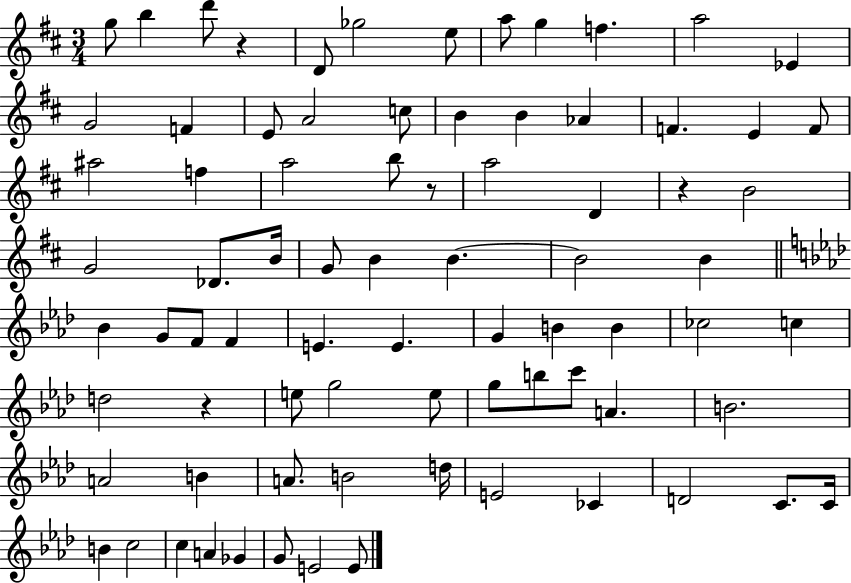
{
  \clef treble
  \numericTimeSignature
  \time 3/4
  \key d \major
  g''8 b''4 d'''8 r4 | d'8 ges''2 e''8 | a''8 g''4 f''4. | a''2 ees'4 | \break g'2 f'4 | e'8 a'2 c''8 | b'4 b'4 aes'4 | f'4. e'4 f'8 | \break ais''2 f''4 | a''2 b''8 r8 | a''2 d'4 | r4 b'2 | \break g'2 des'8. b'16 | g'8 b'4 b'4.~ | b'2 b'4 | \bar "||" \break \key f \minor bes'4 g'8 f'8 f'4 | e'4. e'4. | g'4 b'4 b'4 | ces''2 c''4 | \break d''2 r4 | e''8 g''2 e''8 | g''8 b''8 c'''8 a'4. | b'2. | \break a'2 b'4 | a'8. b'2 d''16 | e'2 ces'4 | d'2 c'8. c'16 | \break b'4 c''2 | c''4 a'4 ges'4 | g'8 e'2 e'8 | \bar "|."
}